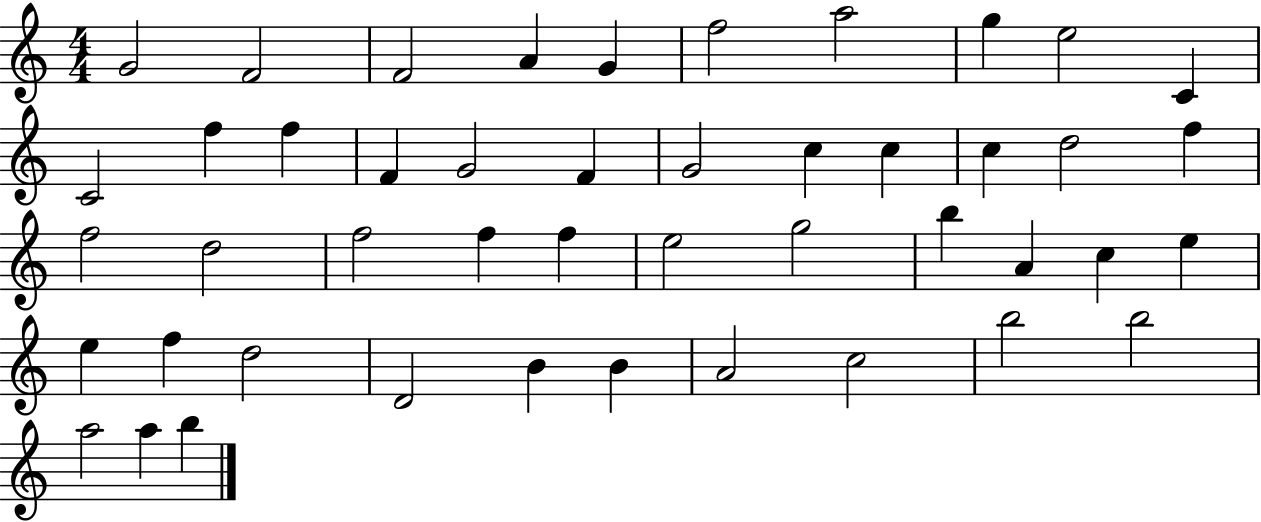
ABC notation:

X:1
T:
M:4/4
L:1/8
K:C
G4 F4 | F4 A2 G2 | f4 a4 | g2 e4 C2 |
C4 f2 f2 | F2 G4 F2 | G4 c2 c2 | c2 d4 f2 |
f4 d4 | f4 f2 f2 | e4 g4 | b2 A2 c2 e2 |
e2 f2 d4 | D4 B2 B2 | A4 c4 | b4 b4 |
a4 a2 b2 |]